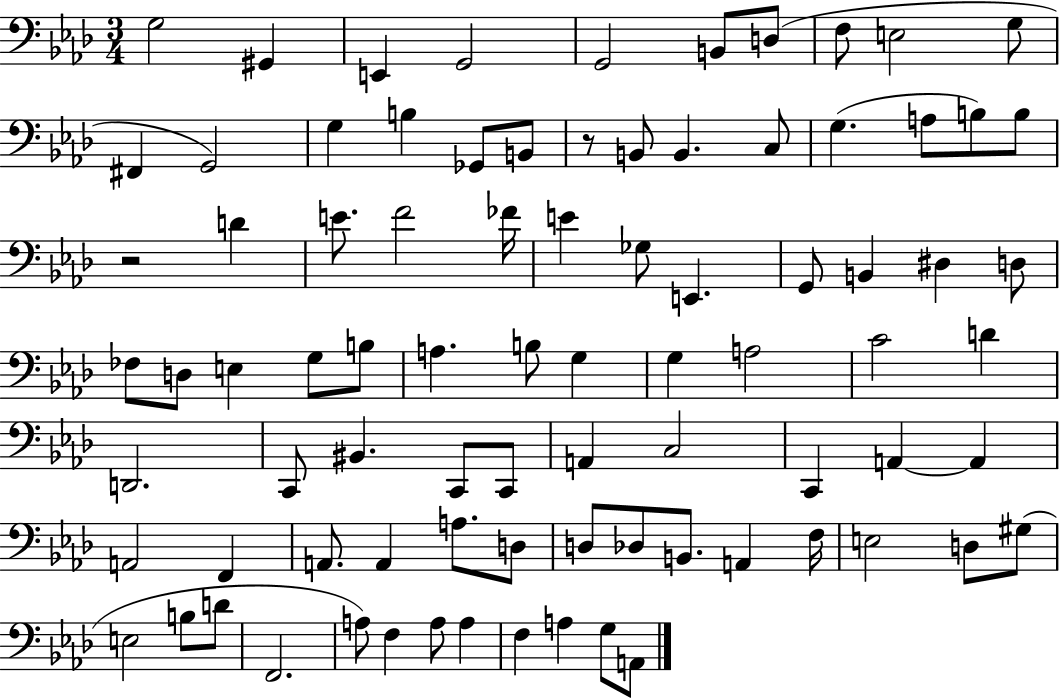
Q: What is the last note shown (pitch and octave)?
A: A2